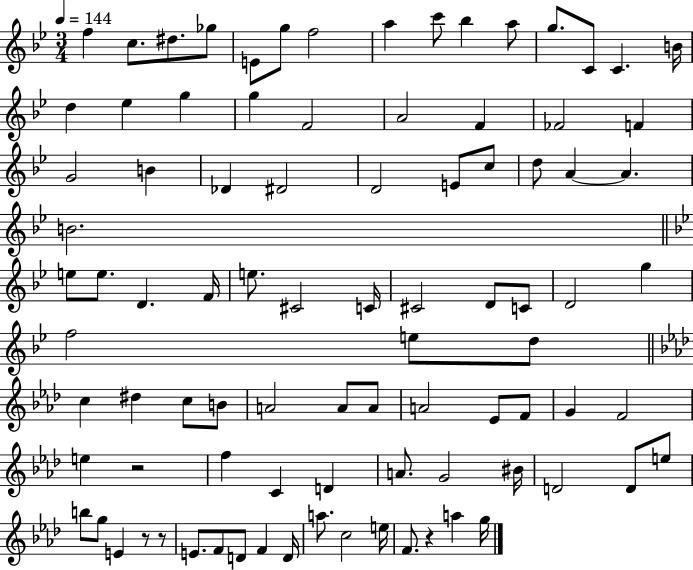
{
  \clef treble
  \numericTimeSignature
  \time 3/4
  \key bes \major
  \tempo 4 = 144
  f''4 c''8. dis''8. ges''8 | e'8 g''8 f''2 | a''4 c'''8 bes''4 a''8 | g''8. c'8 c'4. b'16 | \break d''4 ees''4 g''4 | g''4 f'2 | a'2 f'4 | fes'2 f'4 | \break g'2 b'4 | des'4 dis'2 | d'2 e'8 c''8 | d''8 a'4~ a'4. | \break b'2. | \bar "||" \break \key g \minor e''8 e''8. d'4. f'16 | e''8. cis'2 c'16 | cis'2 d'8 c'8 | d'2 g''4 | \break f''2 e''8 d''8 | \bar "||" \break \key aes \major c''4 dis''4 c''8 b'8 | a'2 a'8 a'8 | a'2 ees'8 f'8 | g'4 f'2 | \break e''4 r2 | f''4 c'4 d'4 | a'8. g'2 bis'16 | d'2 d'8 e''8 | \break b''8 g''8 e'4 r8 r8 | e'8. f'8 d'8 f'4 d'16 | a''8. c''2 e''16 | f'8. r4 a''4 g''16 | \break \bar "|."
}